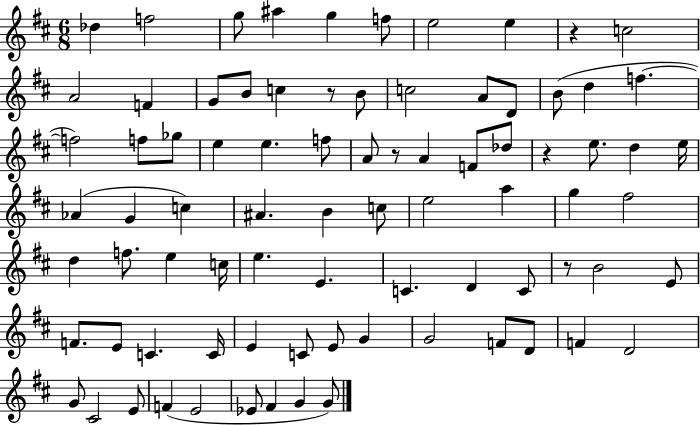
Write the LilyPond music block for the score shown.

{
  \clef treble
  \numericTimeSignature
  \time 6/8
  \key d \major
  des''4 f''2 | g''8 ais''4 g''4 f''8 | e''2 e''4 | r4 c''2 | \break a'2 f'4 | g'8 b'8 c''4 r8 b'8 | c''2 a'8 d'8 | b'8( d''4 f''4.~ | \break f''2) f''8 ges''8 | e''4 e''4. f''8 | a'8 r8 a'4 f'8 des''8 | r4 e''8. d''4 e''16 | \break aes'4( g'4 c''4) | ais'4. b'4 c''8 | e''2 a''4 | g''4 fis''2 | \break d''4 f''8. e''4 c''16 | e''4. e'4. | c'4. d'4 c'8 | r8 b'2 e'8 | \break f'8. e'8 c'4. c'16 | e'4 c'8 e'8 g'4 | g'2 f'8 d'8 | f'4 d'2 | \break g'8 cis'2 e'8 | f'4( e'2 | ees'8 fis'4 g'4 g'8) | \bar "|."
}